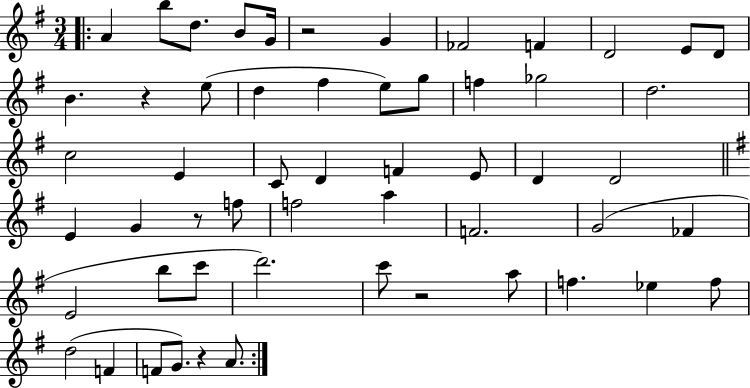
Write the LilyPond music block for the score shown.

{
  \clef treble
  \numericTimeSignature
  \time 3/4
  \key g \major
  \repeat volta 2 { \bar ".|:" a'4 b''8 d''8. b'8 g'16 | r2 g'4 | fes'2 f'4 | d'2 e'8 d'8 | \break b'4. r4 e''8( | d''4 fis''4 e''8) g''8 | f''4 ges''2 | d''2. | \break c''2 e'4 | c'8 d'4 f'4 e'8 | d'4 d'2 | \bar "||" \break \key g \major e'4 g'4 r8 f''8 | f''2 a''4 | f'2. | g'2( fes'4 | \break e'2 b''8 c'''8 | d'''2.) | c'''8 r2 a''8 | f''4. ees''4 f''8 | \break d''2( f'4 | f'8 g'8.) r4 a'8. | }
}